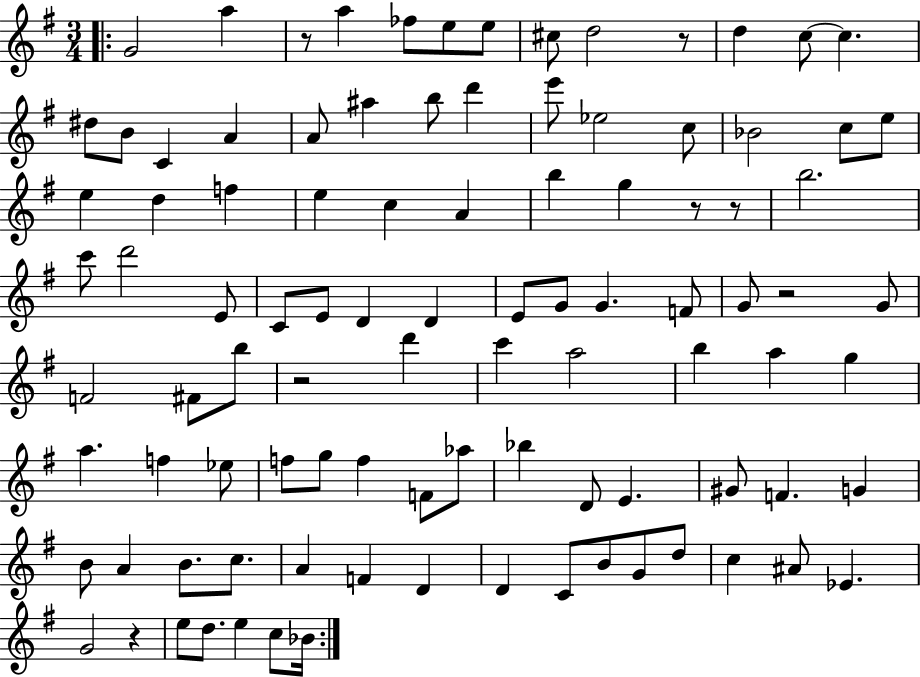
{
  \clef treble
  \numericTimeSignature
  \time 3/4
  \key g \major
  \repeat volta 2 { \bar ".|:" g'2 a''4 | r8 a''4 fes''8 e''8 e''8 | cis''8 d''2 r8 | d''4 c''8~ c''4. | \break dis''8 b'8 c'4 a'4 | a'8 ais''4 b''8 d'''4 | e'''8 ees''2 c''8 | bes'2 c''8 e''8 | \break e''4 d''4 f''4 | e''4 c''4 a'4 | b''4 g''4 r8 r8 | b''2. | \break c'''8 d'''2 e'8 | c'8 e'8 d'4 d'4 | e'8 g'8 g'4. f'8 | g'8 r2 g'8 | \break f'2 fis'8 b''8 | r2 d'''4 | c'''4 a''2 | b''4 a''4 g''4 | \break a''4. f''4 ees''8 | f''8 g''8 f''4 f'8 aes''8 | bes''4 d'8 e'4. | gis'8 f'4. g'4 | \break b'8 a'4 b'8. c''8. | a'4 f'4 d'4 | d'4 c'8 b'8 g'8 d''8 | c''4 ais'8 ees'4. | \break g'2 r4 | e''8 d''8. e''4 c''8 bes'16 | }
}